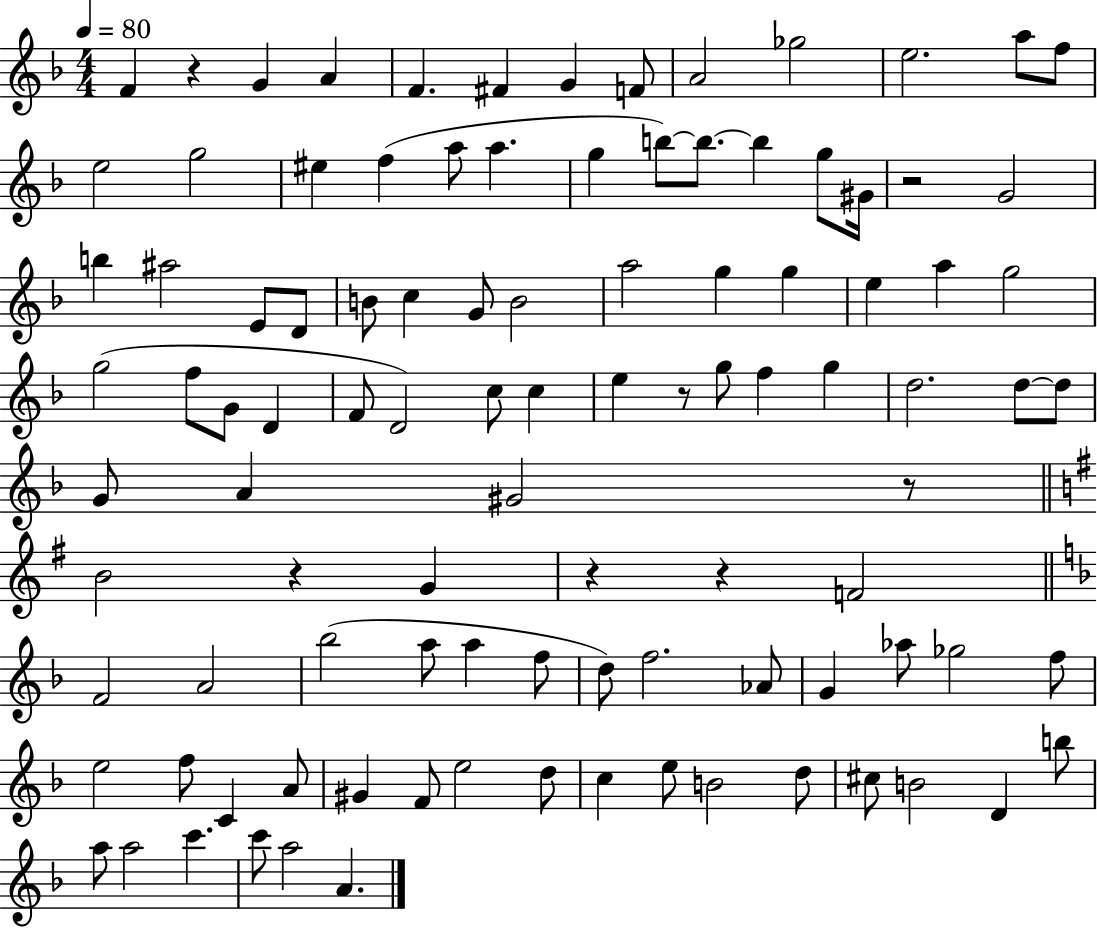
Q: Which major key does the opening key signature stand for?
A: F major